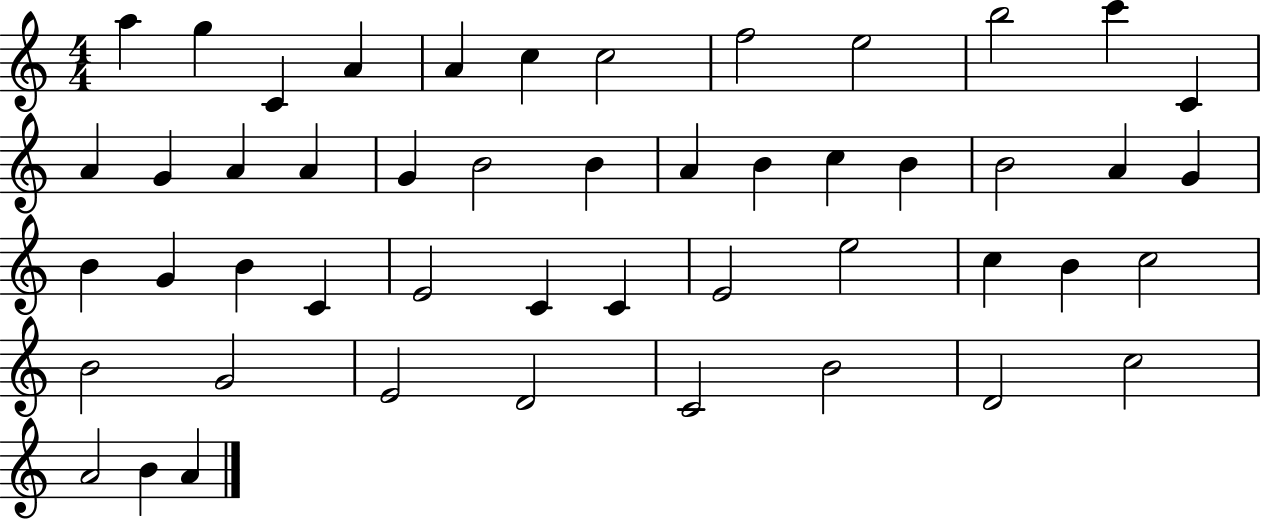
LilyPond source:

{
  \clef treble
  \numericTimeSignature
  \time 4/4
  \key c \major
  a''4 g''4 c'4 a'4 | a'4 c''4 c''2 | f''2 e''2 | b''2 c'''4 c'4 | \break a'4 g'4 a'4 a'4 | g'4 b'2 b'4 | a'4 b'4 c''4 b'4 | b'2 a'4 g'4 | \break b'4 g'4 b'4 c'4 | e'2 c'4 c'4 | e'2 e''2 | c''4 b'4 c''2 | \break b'2 g'2 | e'2 d'2 | c'2 b'2 | d'2 c''2 | \break a'2 b'4 a'4 | \bar "|."
}